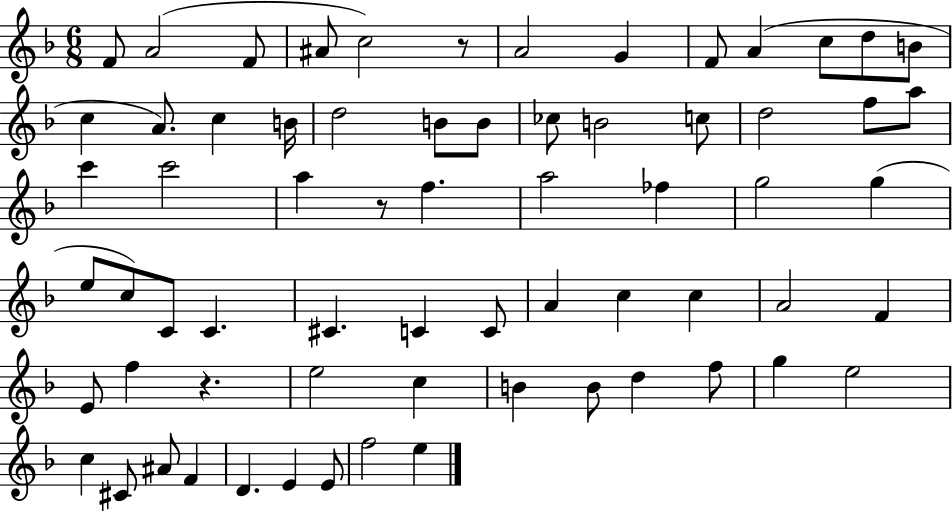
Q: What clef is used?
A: treble